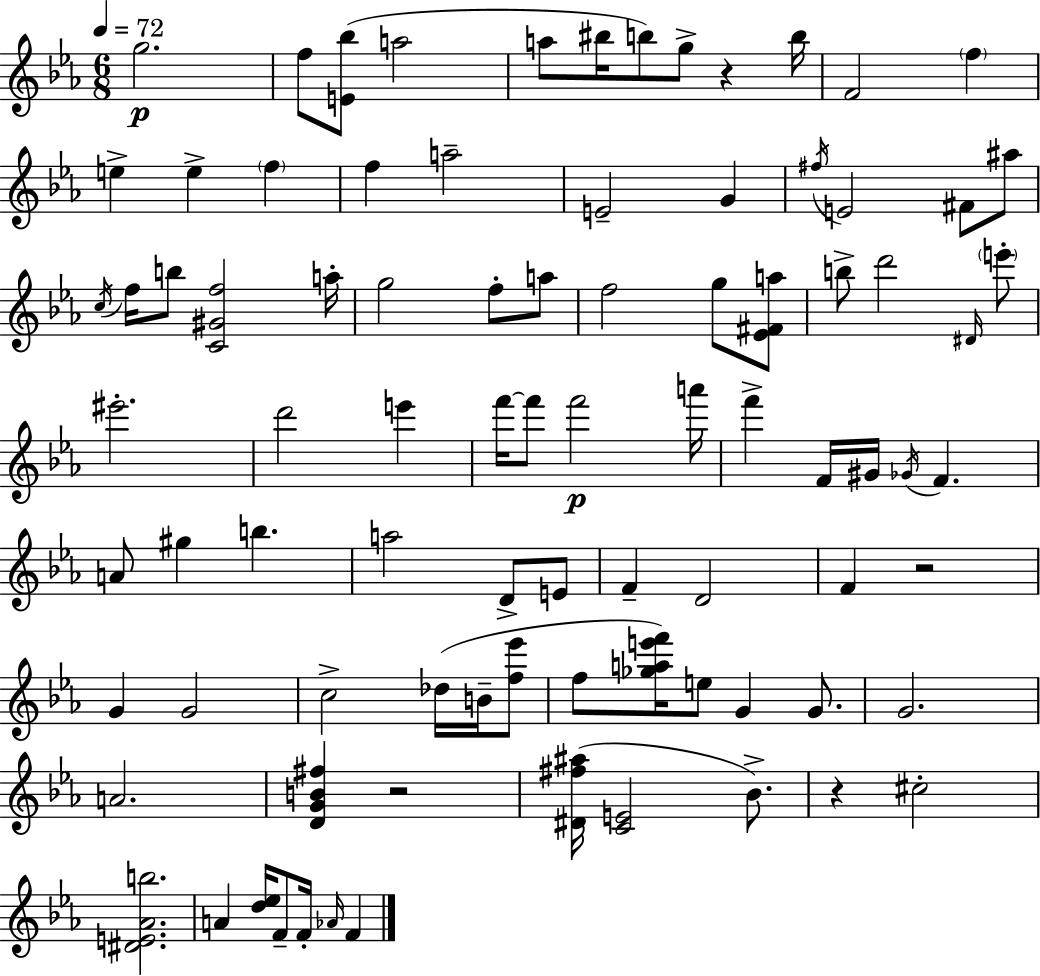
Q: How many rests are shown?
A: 4